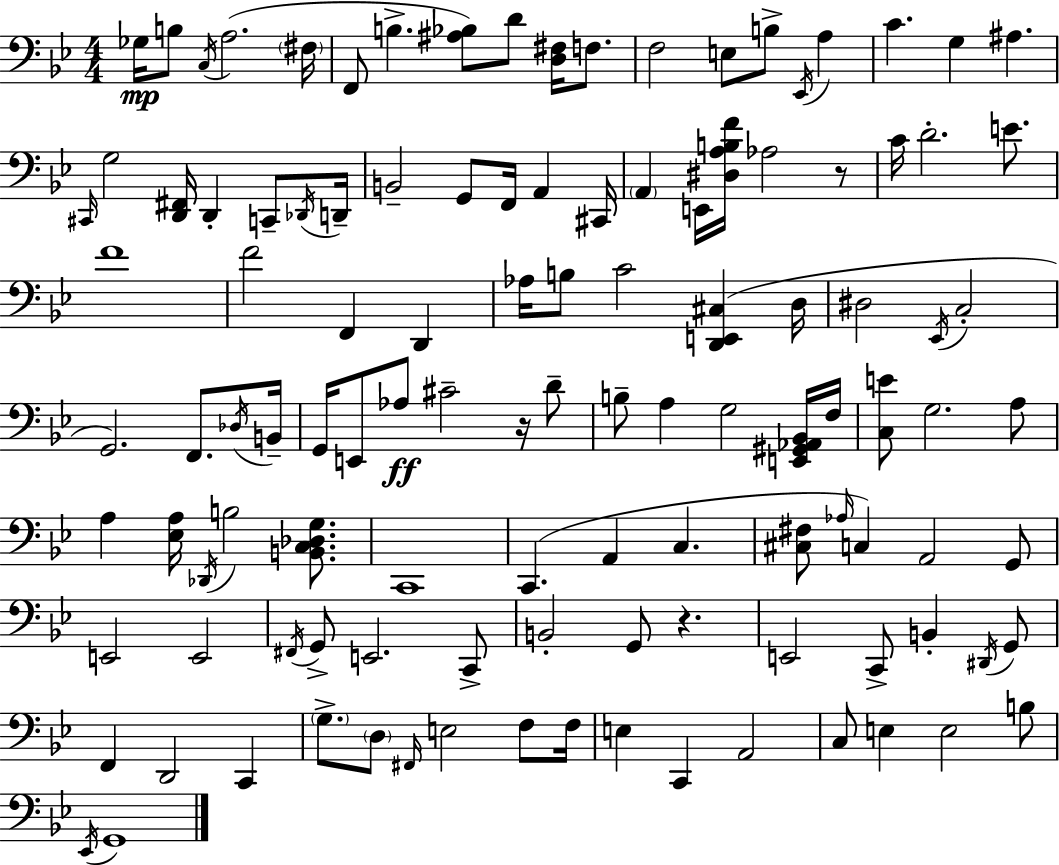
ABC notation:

X:1
T:
M:4/4
L:1/8
K:Gm clef=bass
!mp!_G,/2 =B, {/C,/2} (A,6 ^F,/2 | F,, !accent!=B,3 [^A,_B,]) D [D,^F,]/2 =F,3/2 | F,4 =E, !accent!=B, {/_E,,/2} A,2 | C3 G,2 ^A,3 |
{^C,,/2} G,4 [D,,^F,,]/2 .D,,2 !tenuto!=C,, {/_D,,/2} !tenuto!=D,,/2 | !tenuto!=B,,4 G,, F,,/2 A,,2 ^C,,/2 | A,,2 =E,,/2 [^D,A,=B,F]/2 _A,4 z | C/2 .D6 =E3/2 |
F8 | F4 F,,2 D,,2 | _A,/2 =B, C4 ([D,,=E,,^C,]2 D,/2 | ^D,4 {/E,,/2} .C,4 |
G,,6) F,,3/2 {/_D,/2} !tenuto!=B,,/2 | G,,/2 =E,, !ff!_A, !tenuto!^C4 z/2 !tenuto!D | !tenuto!=B, A,2 G,4 [=E,,^G,,_A,,_B,,]/2 F,/2 | [C,=E] G,6 A, |
A,2 [E,A,]/2 {/_D,,/2} =B,4 [=B,,C,_D,G,]3/2 | C,,8 | (C,,3 A,,2 C,3 | [^C,^F,] {_A,/2} =C,2) =A,,4 G,, |
=E,,4 =E,,4 | {/^F,,/2} !accent!G,, =E,,6 !accent!C,, | .=B,,4 G,, z3 | =E,,4 !accent!C,, .=B,,2 {/^D,,/2} G,, |
F,,2 D,,4 C,,2 | !accent!G,3/2 D, {^F,,/2} =E,4 =F, =F,/2 | =E,2 C,,2 A,,4 | C, =E,2 =E,4 =B, |
{/E,,/2} G,,8 |]